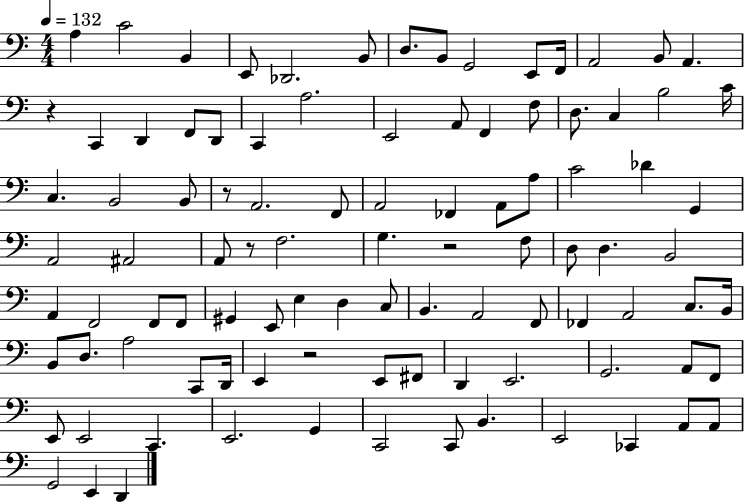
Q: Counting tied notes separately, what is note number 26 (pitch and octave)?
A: C3